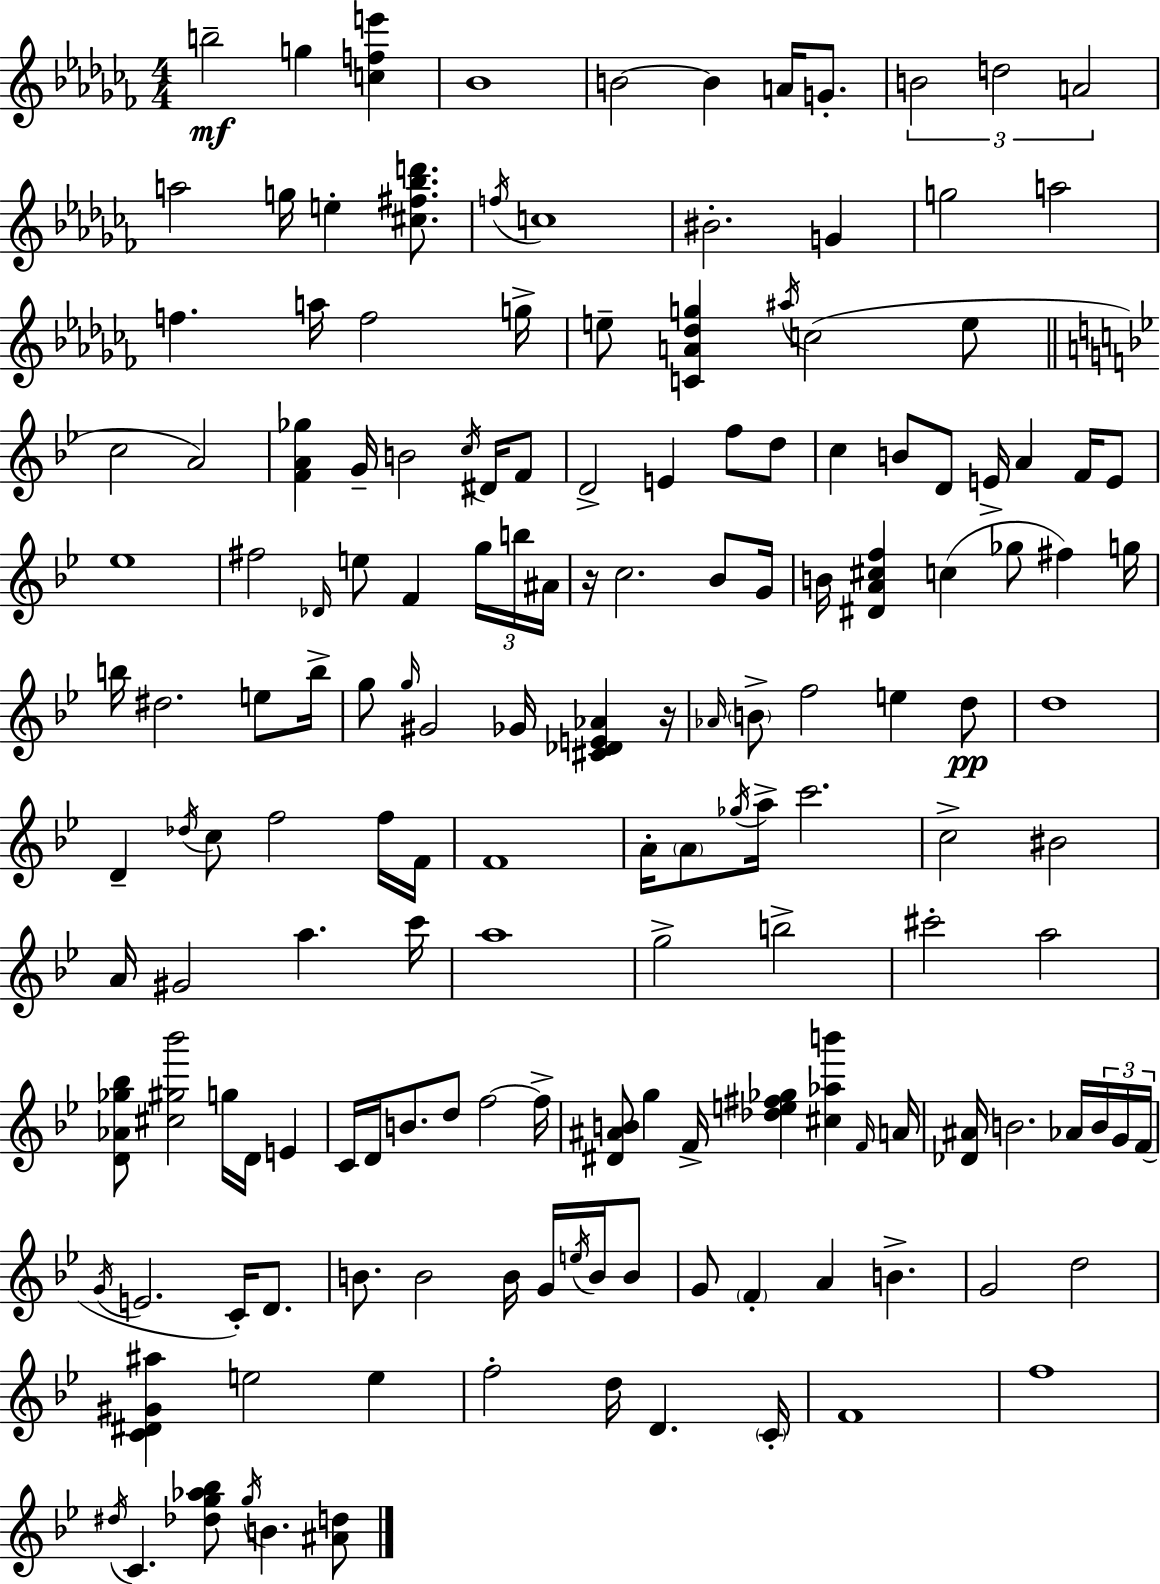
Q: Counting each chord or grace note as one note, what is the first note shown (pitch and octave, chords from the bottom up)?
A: B5